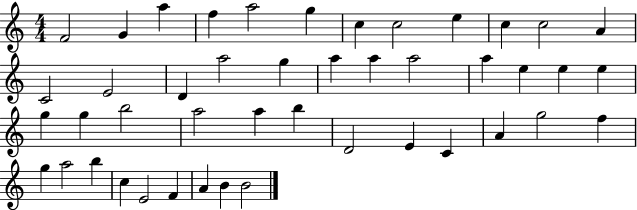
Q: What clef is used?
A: treble